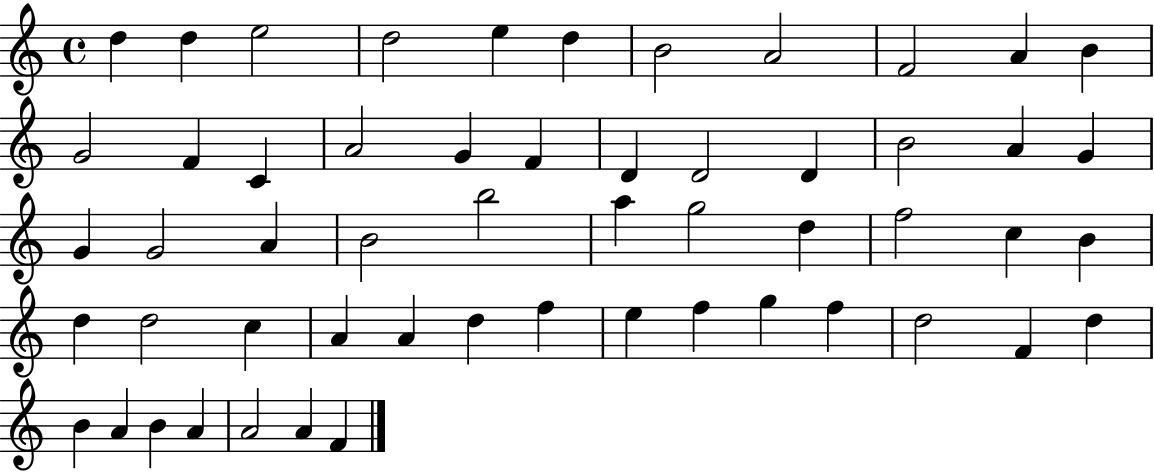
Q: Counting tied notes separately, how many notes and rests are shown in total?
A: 55